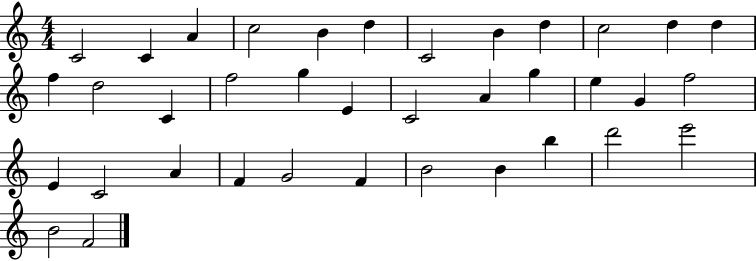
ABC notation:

X:1
T:
M:4/4
L:1/8
K:C
C4 C2 A2 | c4 B2 d2 | C4 B2 d2 | c4 d2 d2 |
f2 d4 C2 | f4 g2 E2 | C4 A2 g2 | e2 G2 f4 |
E2 C4 A2 | F2 G4 F2 | B4 B2 b2 | d'4 e'4 |
B4 F4 |]